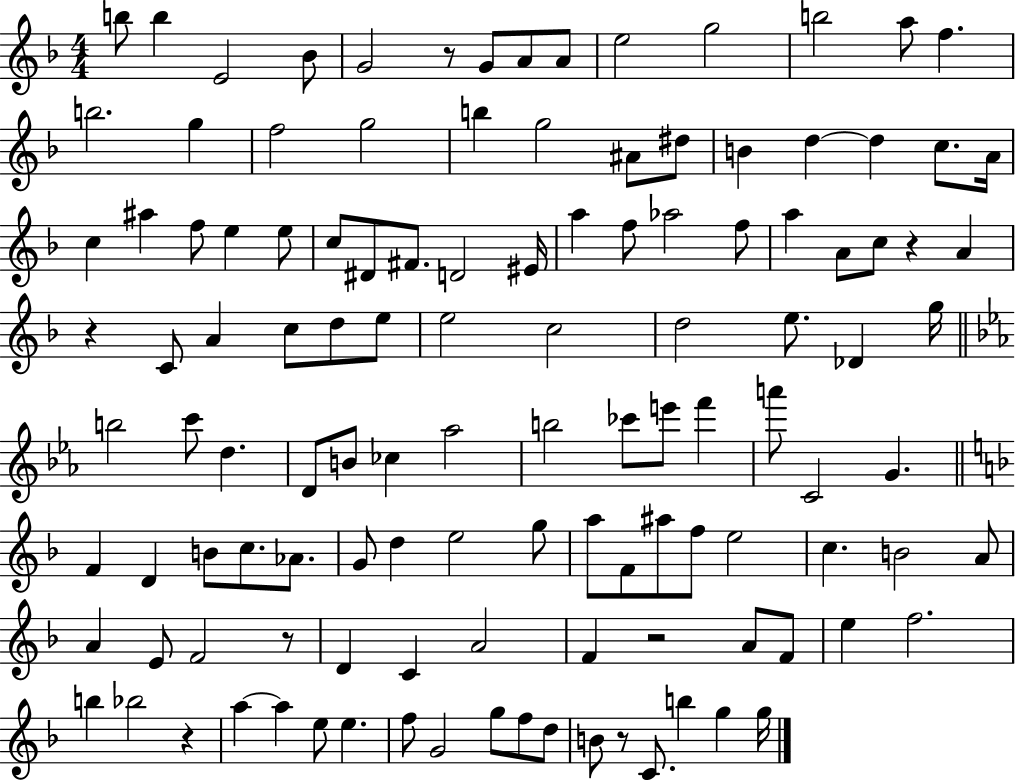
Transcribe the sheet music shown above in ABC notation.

X:1
T:
M:4/4
L:1/8
K:F
=b =b2 E4 _B | G4 z G A A | e4 g4 | =b4 a f3 |
=b6 g2 | f4 g4 | =b2 g4 ^A ^d | =B2 d2- d2 c3/2 A/2 |
c2 ^a2 f e2 e | c ^D ^F3/2 =D4 ^E/2 | a2 f _a4 f | a2 A c z2 A2 |
z2 C A2 c d e | e4 c4 | d4 e3/2 _D2 g/2 ||
K:Eb
=b4 c' d3 | D =B _c2 a4 | =b4 _c' =e' f'2 | =a' C4 G3 ||
K:F
F2 D2 =B c3/2 _A3/2 | G d2 e4 g | a F ^a f e4 | c3 =B4 A |
A2 E F4 z | D2 C2 A4 | F2 z4 A F | e2 f6 |
=b2 _b4 z2 | a2- a2 e e3 | f G4 g f d | =B z C3/2 =b2 g2 g/2 |]